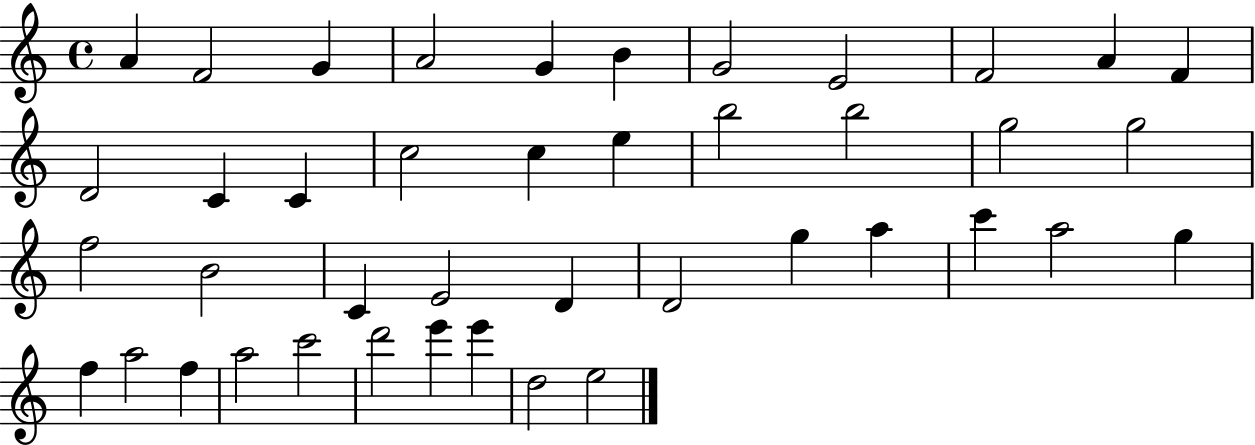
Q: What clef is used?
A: treble